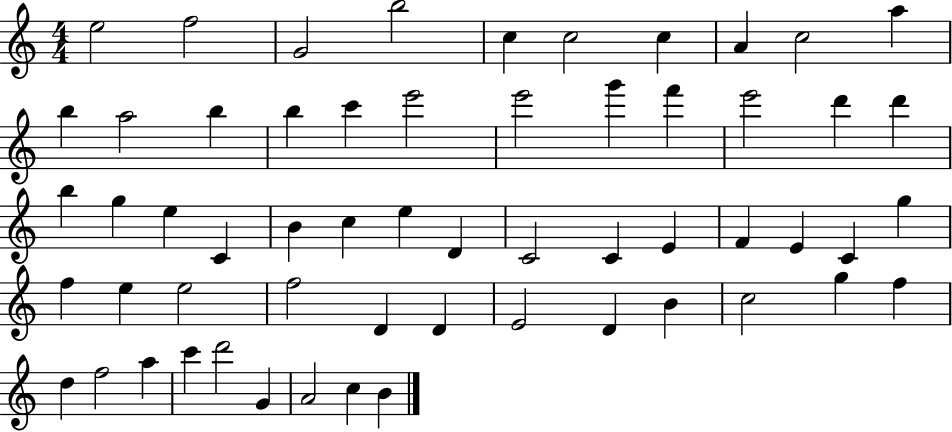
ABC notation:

X:1
T:
M:4/4
L:1/8
K:C
e4 f4 | G4 b4 | c2 c4 c2 | A2 c4 a2 |
b2 a4 b2 | b2 c'2 e'4 | e'4 g'2 f'2 | e'4 d'2 d'2 |
b2 g2 e2 C2 | B2 c2 e2 D2 | C4 C2 E2 | F2 E2 C2 g2 |
f2 e2 e4 | f4 D2 D2 | E4 D2 B2 | c4 g2 f2 |
d2 f4 a2 | c'2 d'4 G2 | A4 c2 B2 |]